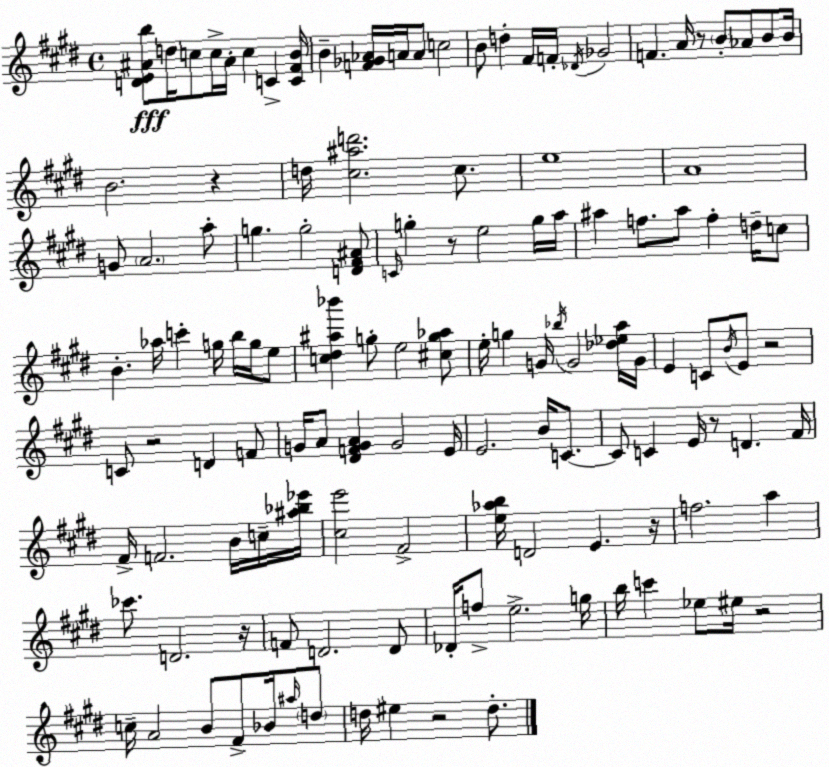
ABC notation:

X:1
T:
M:C
L:1/8
K:E
!fff![=DE^Ab] =d/2 =c !accent!=c/2 .^A/2 =c2 !accent!=C2 [=CFB]/2 | !tenuto!B2 [=F_G_A]/2 =A/2 =A =c4 | B .=d2 F/2 .=F/2 {/_D/2} _G4 | =F3 A/2 z .B _A B B/2 |
B6 z2 | =d/2 [c^a=d']6 c3/2 | e8 | A8 |
=G A6 .a | =g3 .=g4 [=DF^A] | {=C/2} .=g2 z e4 =g/2 a/2 | ^a2 =f3/2 ^a .=f2 !tenuto!=d/2 =c |
.B3 _a/2 .=c'2 =g/2 b/2 =g/2 e | [=cd^a_b']2 .=g e4 [^c=g_a] | .e/2 =g2 =G/2 {/_b/2} =G4 [_d_ea]/2 =G/2 | E2 =C {/B/2} E z4 |
=C z4 =D2 =F | =G/2 A [D=F=GA]2 =G4 E/2 | E6 B/2 =C3/2- | =C =C2 E/2 z =D3 F/2 |
!accent!F/2 =F6 B/2 !tenuto!=c/2 [^a_b_e']/2 | [ce']4 !accent!F4 | [e_ab]/2 =D4 E3 z/2 | =f6 a2 |
_c'3/2 =D6 z/2 | =F =D6 =D | ._D/2 !accent!=f !accent!e6 =g/2 | b/2 =c'2 _e ^e/2 z4 |
!tenuto!=c/2 A4 B !accent!F _B/2 {^a/2} =d | =d/2 ^e2 z4 .=d3/2 |]